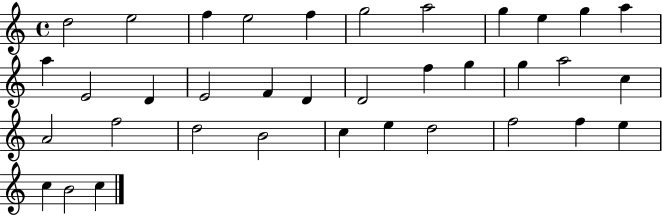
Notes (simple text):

D5/h E5/h F5/q E5/h F5/q G5/h A5/h G5/q E5/q G5/q A5/q A5/q E4/h D4/q E4/h F4/q D4/q D4/h F5/q G5/q G5/q A5/h C5/q A4/h F5/h D5/h B4/h C5/q E5/q D5/h F5/h F5/q E5/q C5/q B4/h C5/q